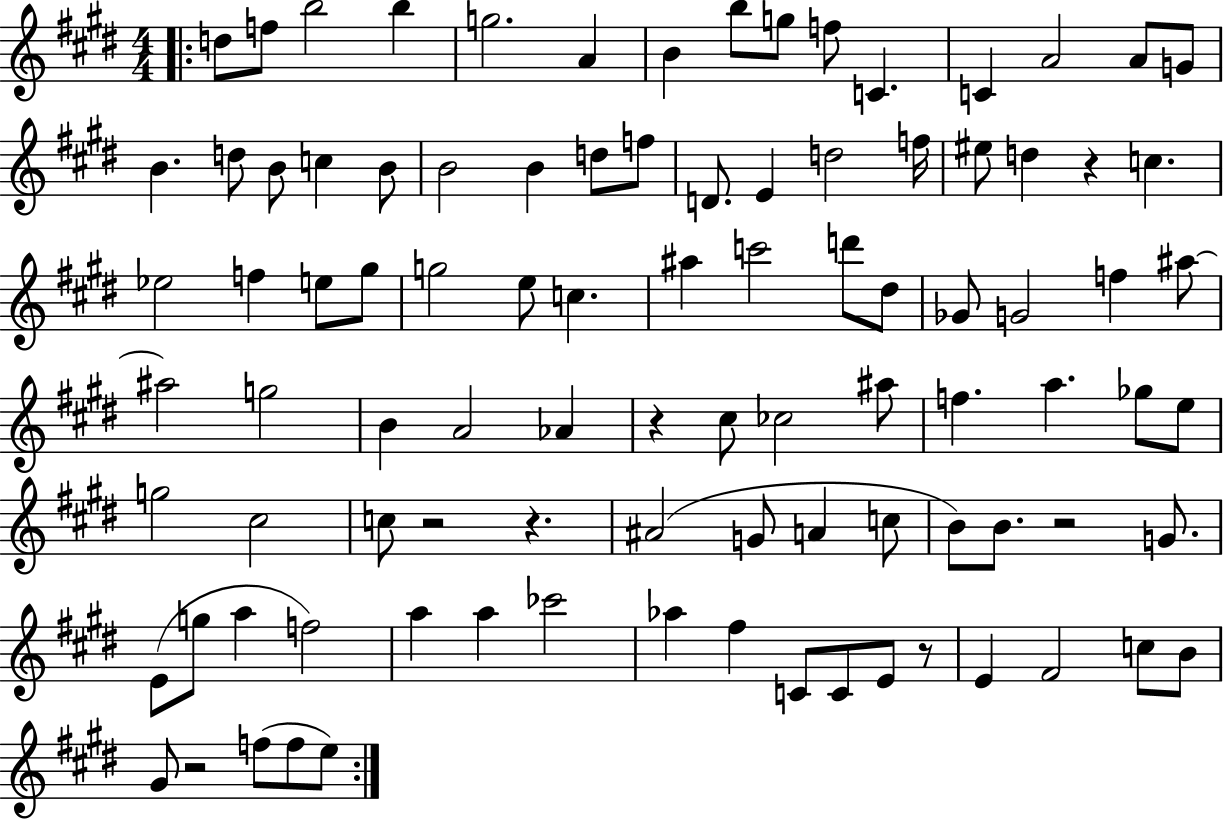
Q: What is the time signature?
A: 4/4